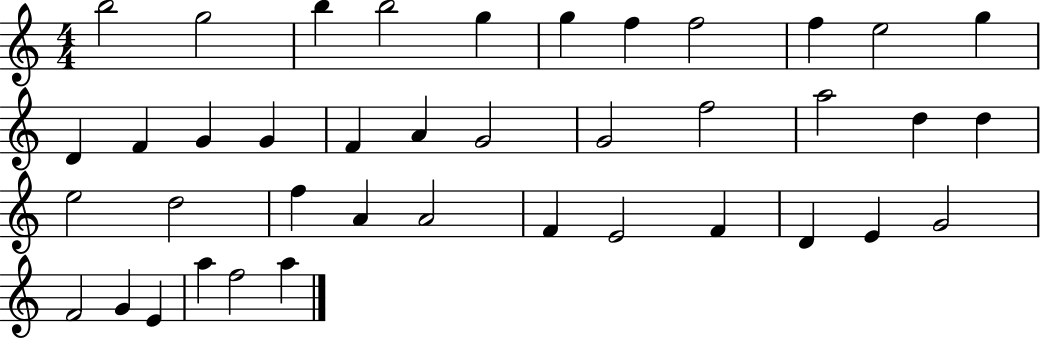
B5/h G5/h B5/q B5/h G5/q G5/q F5/q F5/h F5/q E5/h G5/q D4/q F4/q G4/q G4/q F4/q A4/q G4/h G4/h F5/h A5/h D5/q D5/q E5/h D5/h F5/q A4/q A4/h F4/q E4/h F4/q D4/q E4/q G4/h F4/h G4/q E4/q A5/q F5/h A5/q